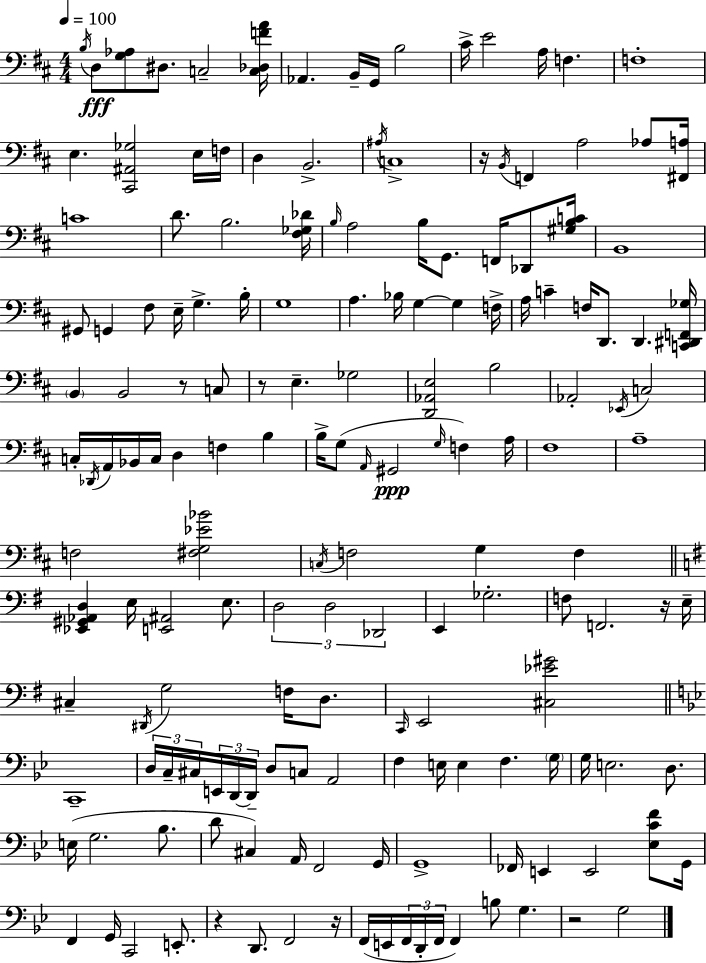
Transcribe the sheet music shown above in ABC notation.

X:1
T:
M:4/4
L:1/8
Q:1/4=100
K:D clef=bass
{/B,/2} !fff!D, [G,_A,] ^D,3/2 !tenuto!=C,4 [=C,_D,=F=A]/2 | _A,,3 !tenuto!B,,/2 G,,/2 B,4 | !accent!C/2 E4 A,/2 =F,3 | .=F,8 |
E,3 [C,,^A,,_G,]4 E,/2 =F,/2 | D,2 !accent!B,,6 | {/^A,/2} !accent!=C,8 | z/2 {/B,,/2} =F,,2 A,4 _A, [^F,,=A,]/2 |
=C8 | D3/2 B,6 [F,_G,_D]/2 | {B,/2} A,4 B,/2 G,,3/2 =F,,/2 _D,, [^G,B,=C]/2 | B,,8 |
^G,, =G,,2 F, !tenuto!E,/2 !accent!=G,3 .B,/2 | G,8 | A,3 _B,/2 G,2- G,2 !accent!=F,/2 | A,/2 !tenuto!=C2 =F,/2 D,,3/2 D,,3 [=C,,^D,,=F,,_G,]/2 |
B,,2 B,,4 z =C, | z !tenuto!E,3 _G,4 | [D,,_A,,E,]4 B,4 | ._A,,4 {/_E,,/2} =C,4 |
.=C,/2 {/_D,,/2} A,,/2 _B,,/2 =C,/2 =D,2 =F,2 =B,2 | !accent!B,/2 (G, {A,,/2} !ppp!^G,,4 {=G,/2} =F,2) A,/2 | F,8 | !tenuto!A,8 |
=F,4 [^F,G,_E_B]4 | {/=C,/2} =F,4 G,2 =F,2 ||
K:G clef=bass
[_E,,^G,,_A,,D,]2 =E,/2 [=E,,^A,,]4 =E,3/2 | (3D,4 D,4 _D,,4 | E,,2 ._G,6 | =F, =F,,6 z/2 !tenuto!E,/2 |
!tenuto!^C,2 {/^D,,/2} G,4 =F,/2 =D,3/2 | {C,,/2} E,,4 [^C,_E^G]4 ||
K:Gm clef=bass
!tenuto!C,,8 | (3D,/2 !tenuto!C,/2 ^C,/2 (3=E,,/2 D,,/2- !tenuto!D,,/2 D, =C, A,,4 | F,2 =E,/2 =E,2 F,3 G,/2 | G,/2 =E,6 D,3/2 |
(=E,/2 G,6 B,3/2 | D ^C,2) A,,/2 F,,4 G,,/2 | !accent!G,,8 | _F,,/2 =E,,2 =E,,4 [_E,C=F] G,,/2 |
F,,2 G,,/2 C,,4 .=E,,3/2 | z2 D,,3/2 F,,4 z/2 | (F,,/2 =E,,/2 (3F,,/2 .D,,/2 F,,/2 F,,2) =B, G,3 | z4 G,4 |]